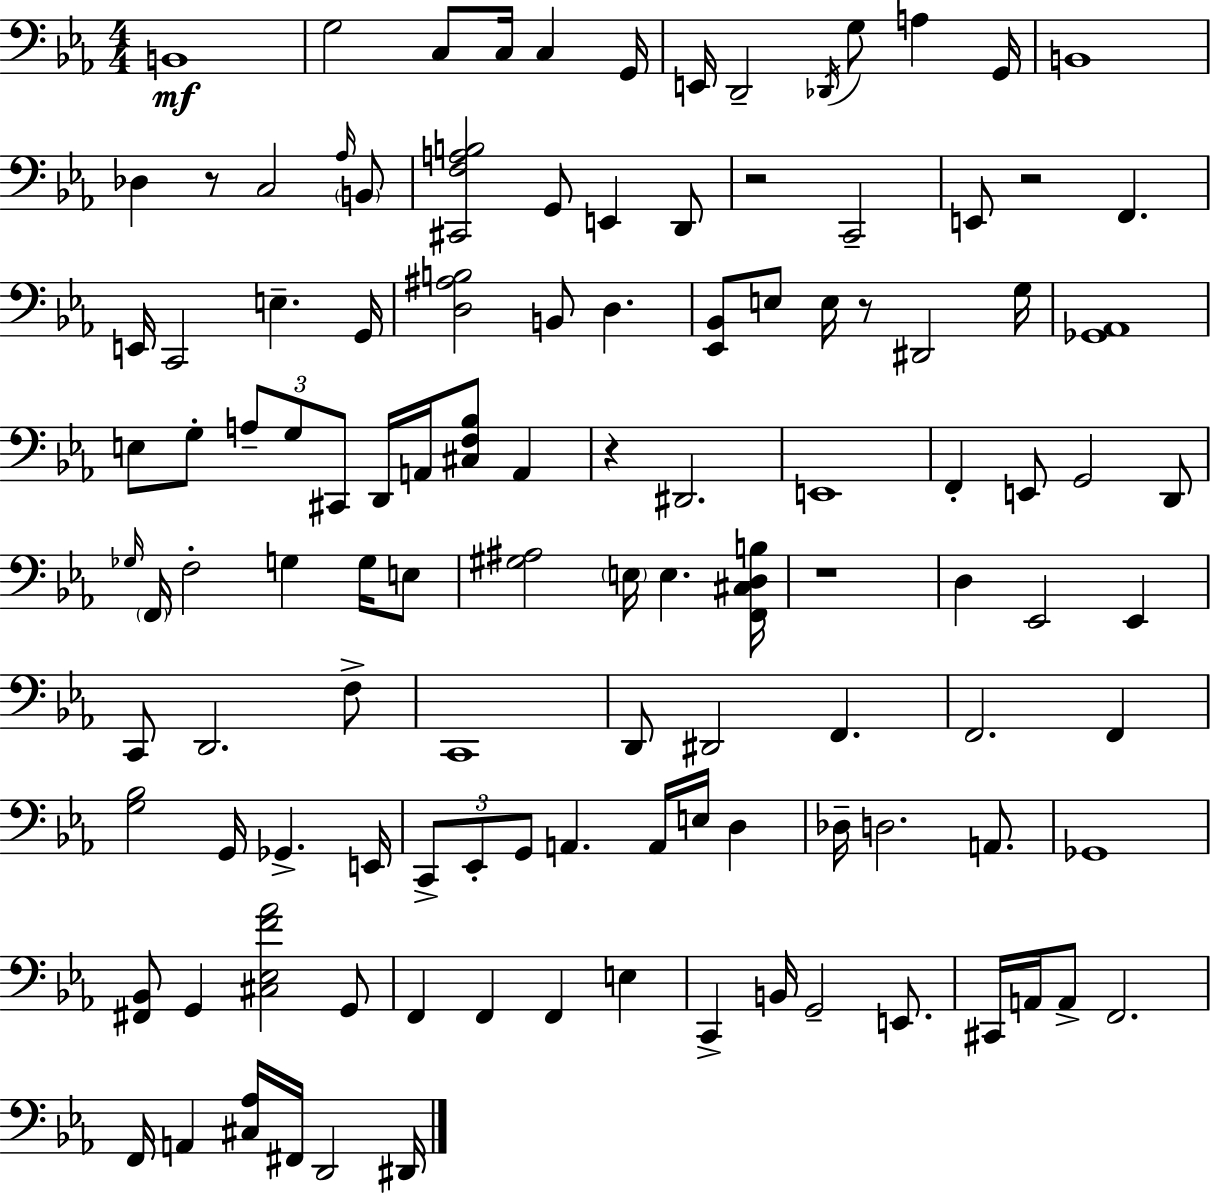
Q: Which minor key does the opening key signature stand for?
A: C minor